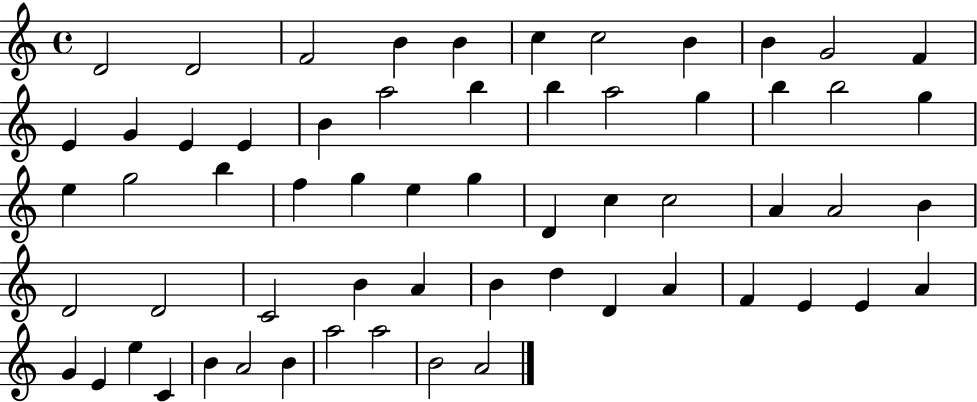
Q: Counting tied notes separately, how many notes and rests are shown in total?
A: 61